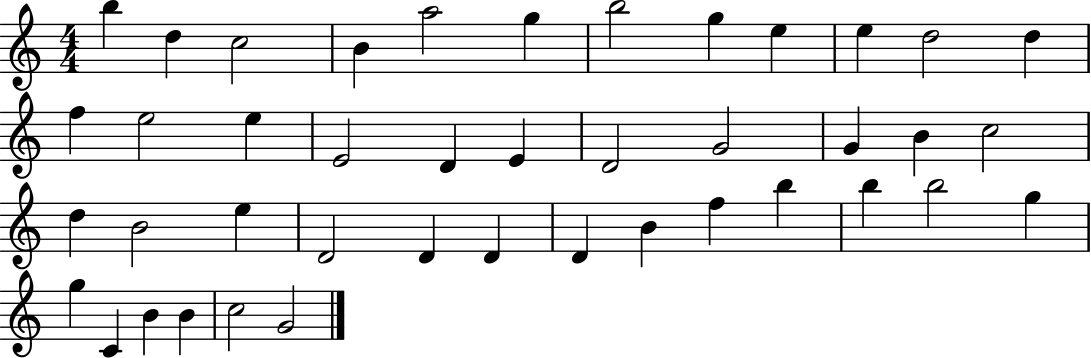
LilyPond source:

{
  \clef treble
  \numericTimeSignature
  \time 4/4
  \key c \major
  b''4 d''4 c''2 | b'4 a''2 g''4 | b''2 g''4 e''4 | e''4 d''2 d''4 | \break f''4 e''2 e''4 | e'2 d'4 e'4 | d'2 g'2 | g'4 b'4 c''2 | \break d''4 b'2 e''4 | d'2 d'4 d'4 | d'4 b'4 f''4 b''4 | b''4 b''2 g''4 | \break g''4 c'4 b'4 b'4 | c''2 g'2 | \bar "|."
}